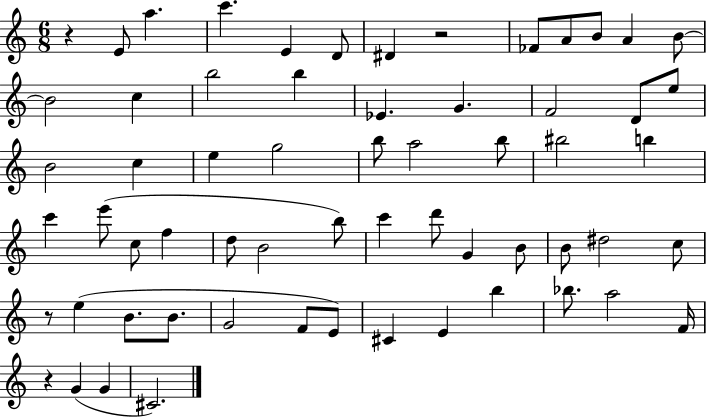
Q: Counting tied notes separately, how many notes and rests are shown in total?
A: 62